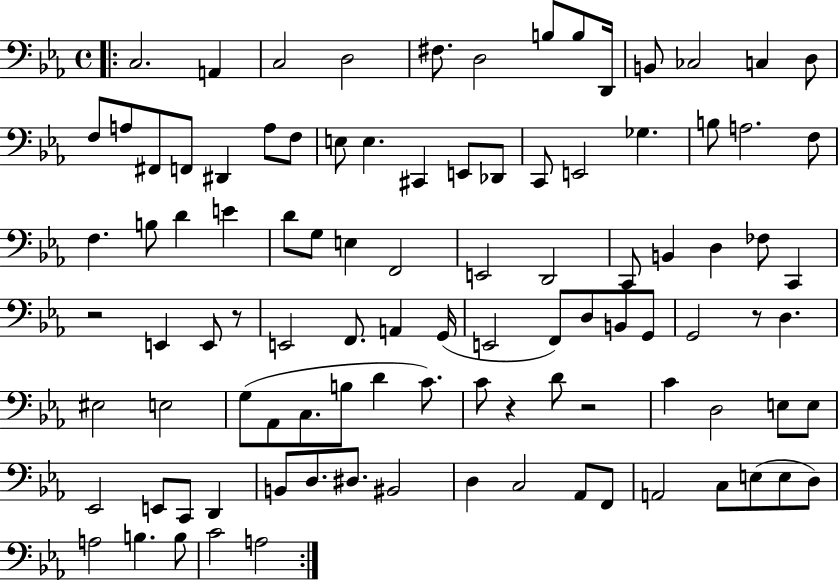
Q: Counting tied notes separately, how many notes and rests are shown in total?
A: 100